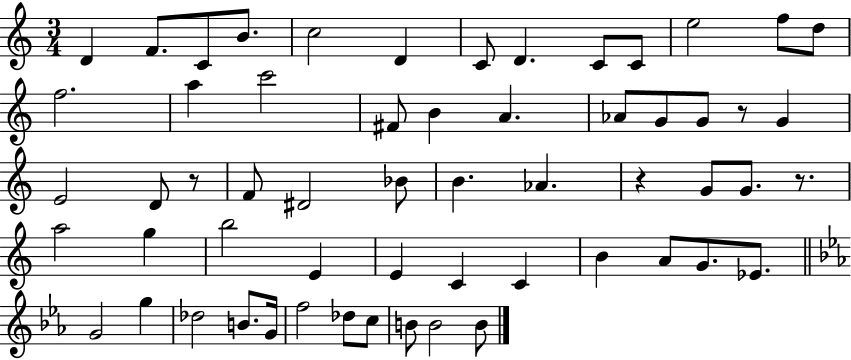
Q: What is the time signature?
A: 3/4